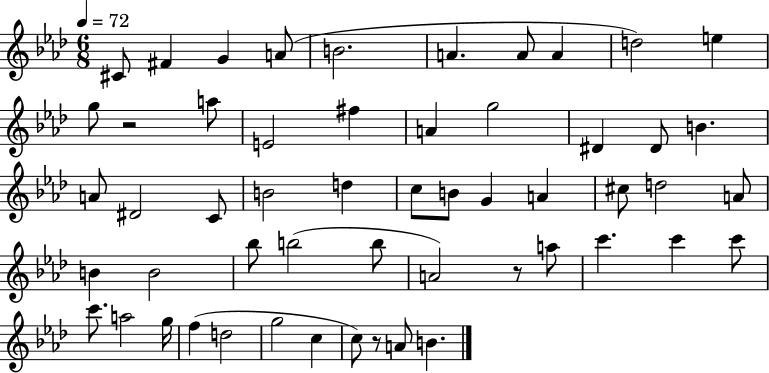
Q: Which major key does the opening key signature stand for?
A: Ab major